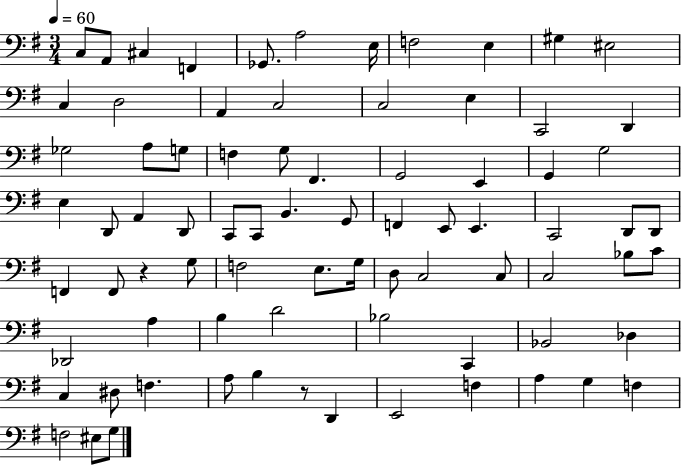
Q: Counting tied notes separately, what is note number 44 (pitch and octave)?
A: F2